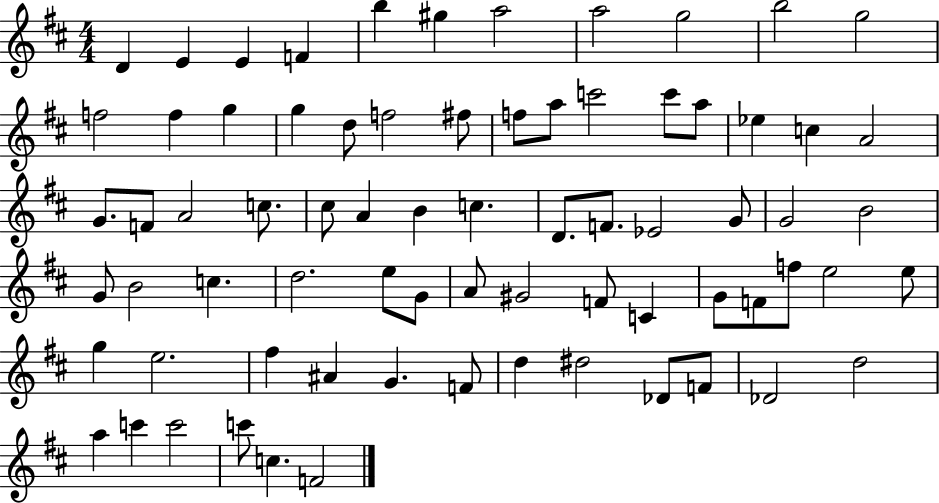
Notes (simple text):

D4/q E4/q E4/q F4/q B5/q G#5/q A5/h A5/h G5/h B5/h G5/h F5/h F5/q G5/q G5/q D5/e F5/h F#5/e F5/e A5/e C6/h C6/e A5/e Eb5/q C5/q A4/h G4/e. F4/e A4/h C5/e. C#5/e A4/q B4/q C5/q. D4/e. F4/e. Eb4/h G4/e G4/h B4/h G4/e B4/h C5/q. D5/h. E5/e G4/e A4/e G#4/h F4/e C4/q G4/e F4/e F5/e E5/h E5/e G5/q E5/h. F#5/q A#4/q G4/q. F4/e D5/q D#5/h Db4/e F4/e Db4/h D5/h A5/q C6/q C6/h C6/e C5/q. F4/h